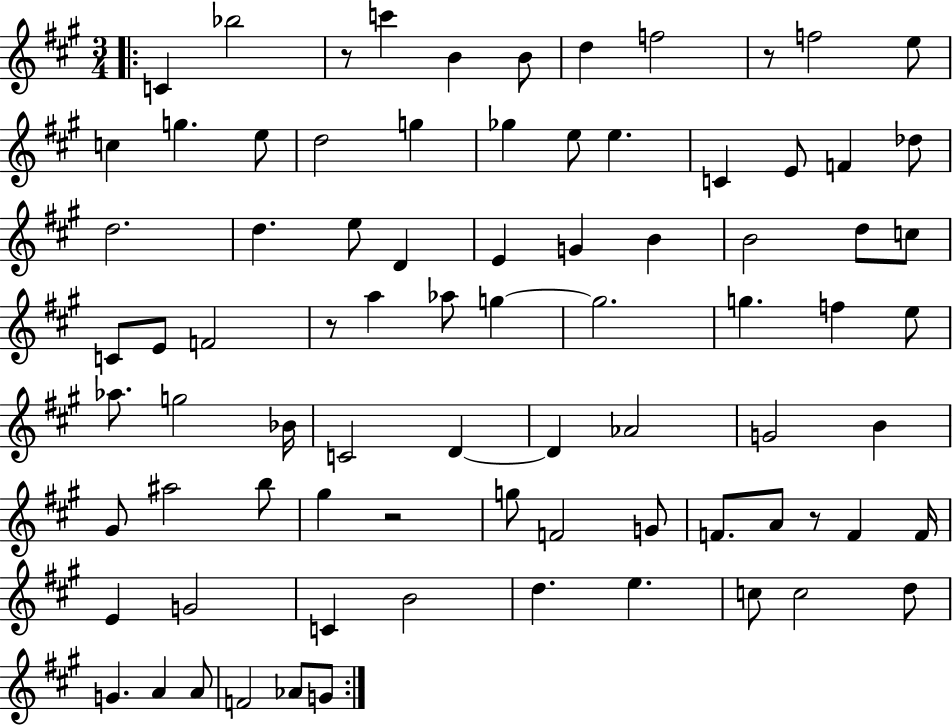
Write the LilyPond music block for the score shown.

{
  \clef treble
  \numericTimeSignature
  \time 3/4
  \key a \major
  \repeat volta 2 { \bar ".|:" c'4 bes''2 | r8 c'''4 b'4 b'8 | d''4 f''2 | r8 f''2 e''8 | \break c''4 g''4. e''8 | d''2 g''4 | ges''4 e''8 e''4. | c'4 e'8 f'4 des''8 | \break d''2. | d''4. e''8 d'4 | e'4 g'4 b'4 | b'2 d''8 c''8 | \break c'8 e'8 f'2 | r8 a''4 aes''8 g''4~ | g''2. | g''4. f''4 e''8 | \break aes''8. g''2 bes'16 | c'2 d'4~ | d'4 aes'2 | g'2 b'4 | \break gis'8 ais''2 b''8 | gis''4 r2 | g''8 f'2 g'8 | f'8. a'8 r8 f'4 f'16 | \break e'4 g'2 | c'4 b'2 | d''4. e''4. | c''8 c''2 d''8 | \break g'4. a'4 a'8 | f'2 aes'8 g'8 | }
}